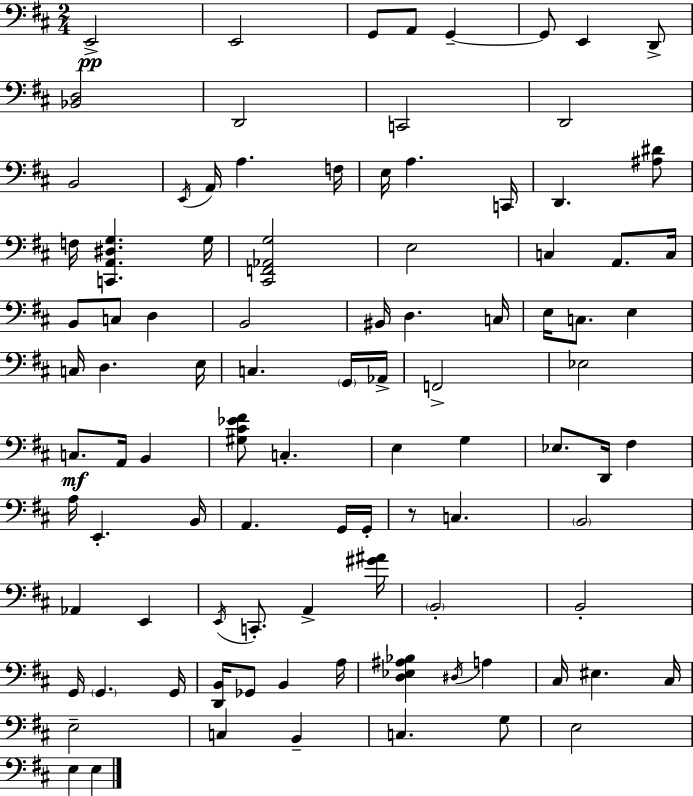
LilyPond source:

{
  \clef bass
  \numericTimeSignature
  \time 2/4
  \key d \major
  e,2->\pp | e,2 | g,8 a,8 g,4--~ | g,8 e,4 d,8-> | \break <bes, d>2 | d,2 | c,2 | d,2 | \break b,2 | \acciaccatura { e,16 } a,16 a4. f16 | e16 a4. c,16 | d,4. <ais dis'>8 | \break f16 <c, a, dis g>4. g16 | <cis, f, aes, g>2 | e2 | c4 a,8. c16 | \break b,8 c8 d4 | b,2 | bis,16 d4. c16 | e16 c8. e4 | \break c16 d4. e16 | c4. \parenthesize g,16 aes,16-> | f,2-> | ees2 | \break c8.\mf a,16 b,4 | <gis cis' ees' fis'>8 c4.-. | e4 g4 | ees8. d,16 fis4 | \break a16 e,4.-. b,16 | a,4. g,16 g,16-. | r8 c4. | \parenthesize b,2 | \break aes,4 e,4 | \acciaccatura { e,16 } c,8.-. a,4-> <gis' ais'>16 | \parenthesize b,2-. | b,2-. | \break g,16 \parenthesize g,4. g,16 | <d, b,>16 ges,8 b,4 a16 | <d ees ais bes>4 \acciaccatura { dis16 } a4 | cis16 eis4. cis16 | \break e2-- | c4 b,4-- | c4. g8 | e2 | \break e4 e4 | \bar "|."
}